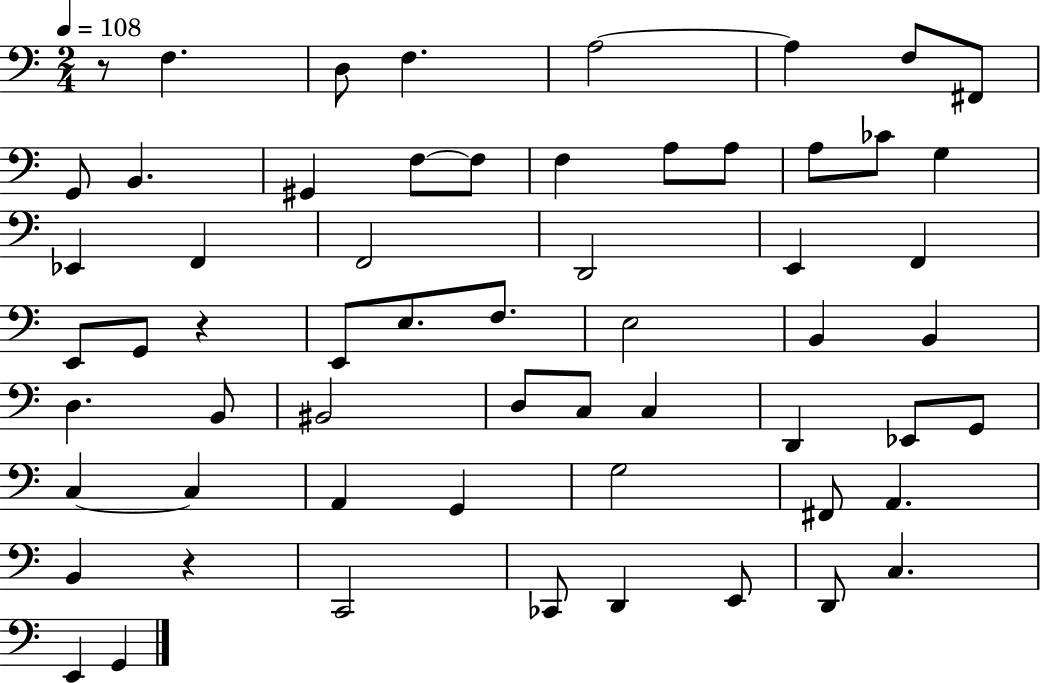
R/e F3/q. D3/e F3/q. A3/h A3/q F3/e F#2/e G2/e B2/q. G#2/q F3/e F3/e F3/q A3/e A3/e A3/e Cb4/e G3/q Eb2/q F2/q F2/h D2/h E2/q F2/q E2/e G2/e R/q E2/e E3/e. F3/e. E3/h B2/q B2/q D3/q. B2/e B#2/h D3/e C3/e C3/q D2/q Eb2/e G2/e C3/q C3/q A2/q G2/q G3/h F#2/e A2/q. B2/q R/q C2/h Cb2/e D2/q E2/e D2/e C3/q. E2/q G2/q